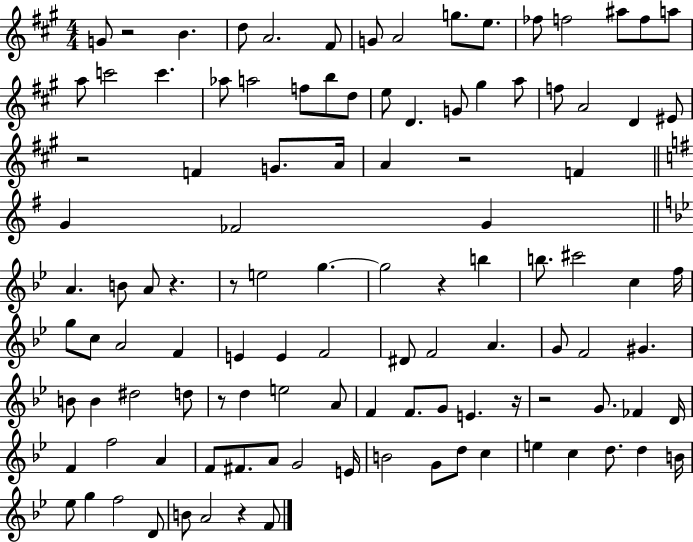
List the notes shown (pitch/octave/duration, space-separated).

G4/e R/h B4/q. D5/e A4/h. F#4/e G4/e A4/h G5/e. E5/e. Fb5/e F5/h A#5/e F5/e A5/e A5/e C6/h C6/q. Ab5/e A5/h F5/e B5/e D5/e E5/e D4/q. G4/e G#5/q A5/e F5/e A4/h D4/q E#4/e R/h F4/q G4/e. A4/s A4/q R/h F4/q G4/q Fb4/h G4/q A4/q. B4/e A4/e R/q. R/e E5/h G5/q. G5/h R/q B5/q B5/e. C#6/h C5/q F5/s G5/e C5/e A4/h F4/q E4/q E4/q F4/h D#4/e F4/h A4/q. G4/e F4/h G#4/q. B4/e B4/q D#5/h D5/e R/e D5/q E5/h A4/e F4/q F4/e. G4/e E4/q. R/s R/h G4/e. Fb4/q D4/s F4/q F5/h A4/q F4/e F#4/e. A4/e G4/h E4/s B4/h G4/e D5/e C5/q E5/q C5/q D5/e. D5/q B4/s Eb5/e G5/q F5/h D4/e B4/e A4/h R/q F4/e